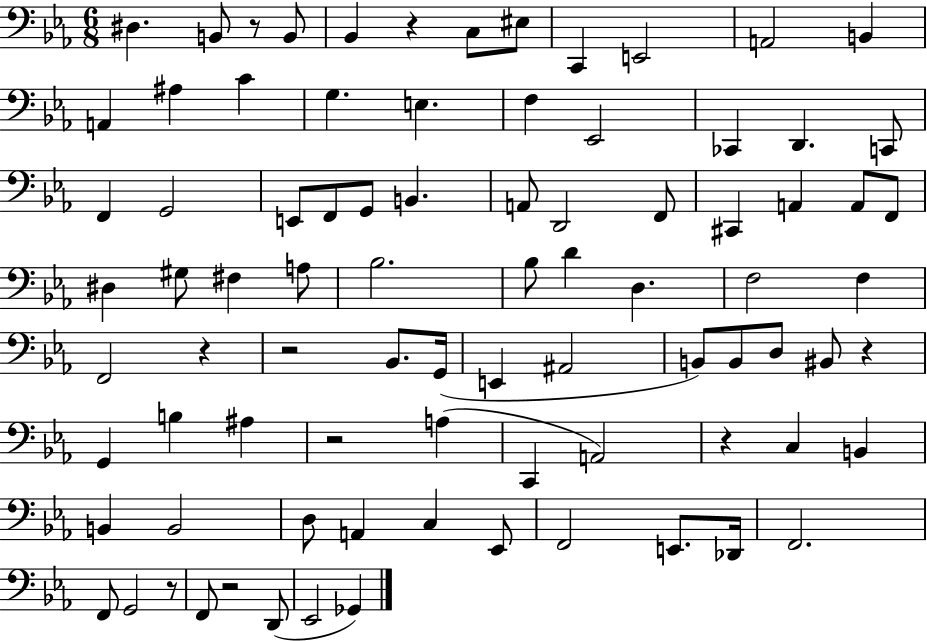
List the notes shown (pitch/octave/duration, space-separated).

D#3/q. B2/e R/e B2/e Bb2/q R/q C3/e E#3/e C2/q E2/h A2/h B2/q A2/q A#3/q C4/q G3/q. E3/q. F3/q Eb2/h Cb2/q D2/q. C2/e F2/q G2/h E2/e F2/e G2/e B2/q. A2/e D2/h F2/e C#2/q A2/q A2/e F2/e D#3/q G#3/e F#3/q A3/e Bb3/h. Bb3/e D4/q D3/q. F3/h F3/q F2/h R/q R/h Bb2/e. G2/s E2/q A#2/h B2/e B2/e D3/e B#2/e R/q G2/q B3/q A#3/q R/h A3/q C2/q A2/h R/q C3/q B2/q B2/q B2/h D3/e A2/q C3/q Eb2/e F2/h E2/e. Db2/s F2/h. F2/e G2/h R/e F2/e R/h D2/e Eb2/h Gb2/q